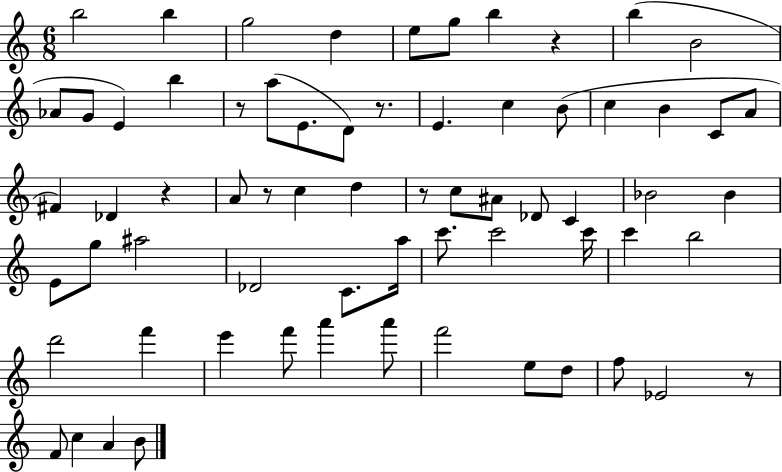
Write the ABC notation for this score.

X:1
T:
M:6/8
L:1/8
K:C
b4 b2 | g4 d2 | e g b2 z2 | (b2 B4 |
_A G E2) b2 | z (a E3/2 D) z3/2 | E3 c2 (B | c2 B2 C A |
^F2) _D2 z2 | A z c2 d2 | z c ^A _D C2 | _B4 _B2 |
E g ^a4 | _D4 C3/2 a/2 | c'3/2 c'4 c'/2 | c'2 b4 |
d'4 f'2 | e'2 f' a'2 a' | f'4 e d | f _E4 z |
F c2 A2 B |]